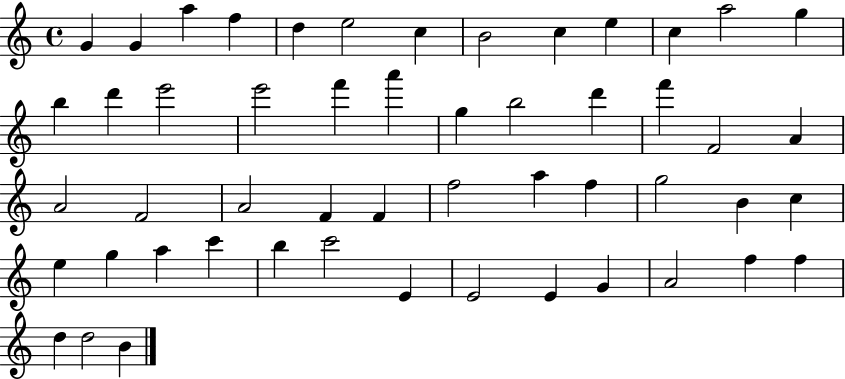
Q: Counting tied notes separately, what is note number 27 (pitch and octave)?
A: F4